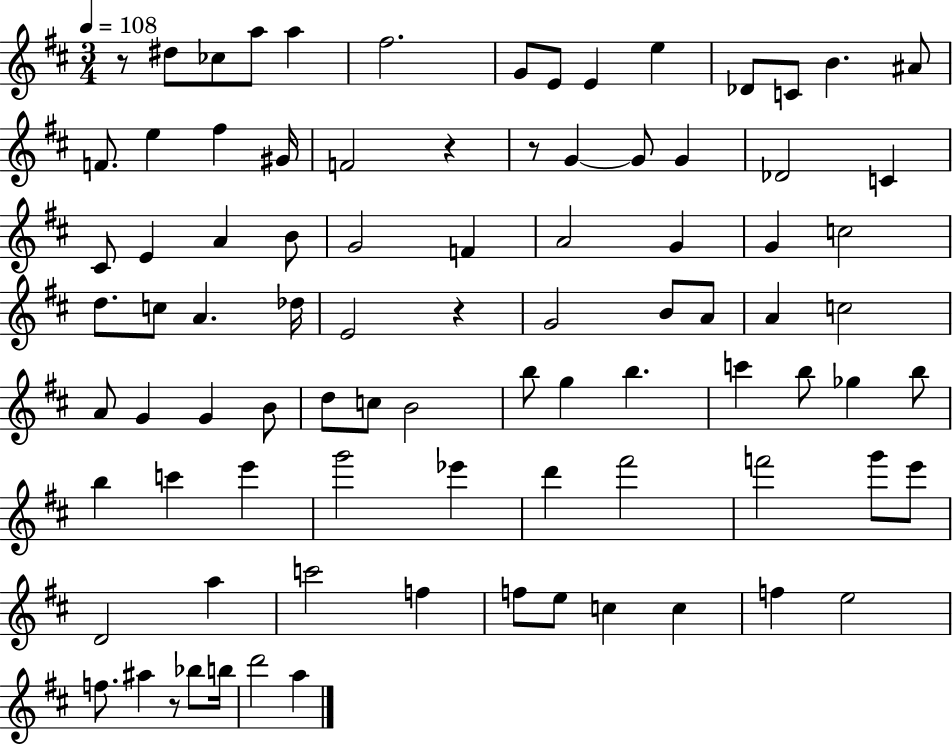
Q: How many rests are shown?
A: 5